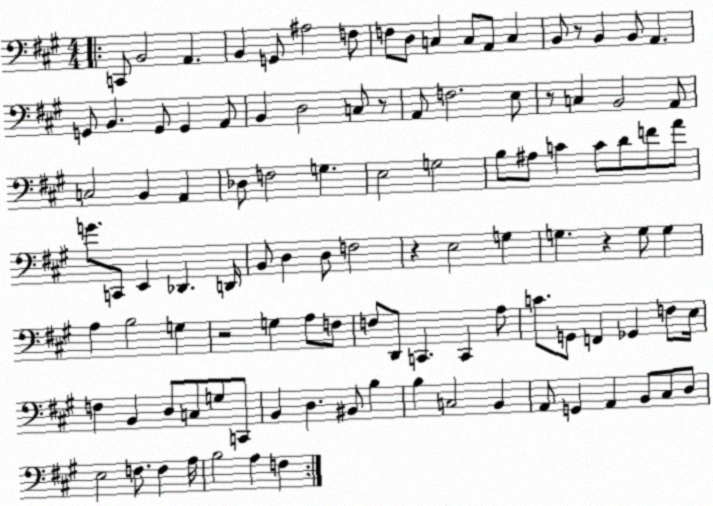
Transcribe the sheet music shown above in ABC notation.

X:1
T:
M:4/4
L:1/8
K:A clef=bass
|: =C,, B,,4 A,,3 | B,,2 =G,, ^A,4 =F, | =F, D, =C,2 =C, A,, =C,2 | B,, z B,,2 B,, A,,3 |
=G,, B,,3 =G,, =G,,2 A,, | B,,2 D,4 =C, z | A,, =F,6 E, | z =C,2 B,,4 A,, |
=C,4 B,,2 A,,2 | _D, =F,4 =G,3 | E,4 =G,4 | B, ^A, =C2 =C D =F =A |
=G3/2 =C,, E,,2 _D,,3 =D,,/2 | B,, D,2 D, =F,4 | z2 E,4 =G,2 | =G,3 z2 =G, =G,2 |
A,2 B,4 =G,2 | z4 =G,2 A, =F, | =F, D,, =C,,3 =C,,2 A, | =C3/2 =G,, =F,,2 _G,,2 =F, E,/2 |
=F,2 B,,2 D, =C, =G, =C,, | B,,2 D,3 ^B,, =B,2 | B,2 =C,4 B,,2 | A,, =G,,2 A,,2 B,, C, D, |
E,4 =F,3/2 =F,2 A,/2 | B,4 A,2 =F,2 :|